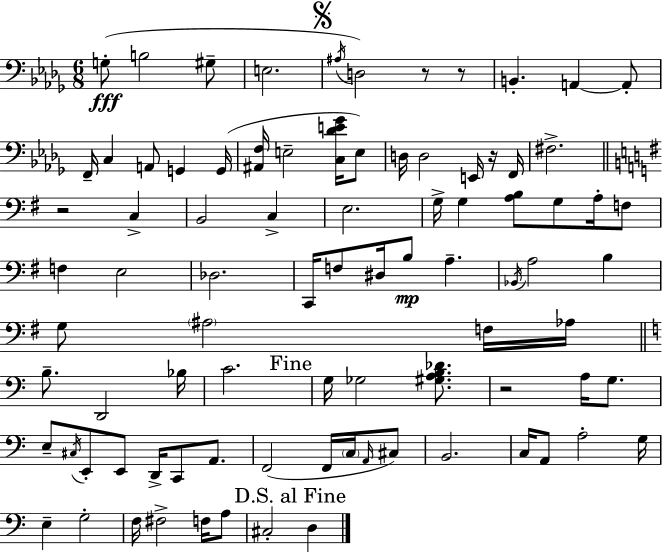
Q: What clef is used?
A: bass